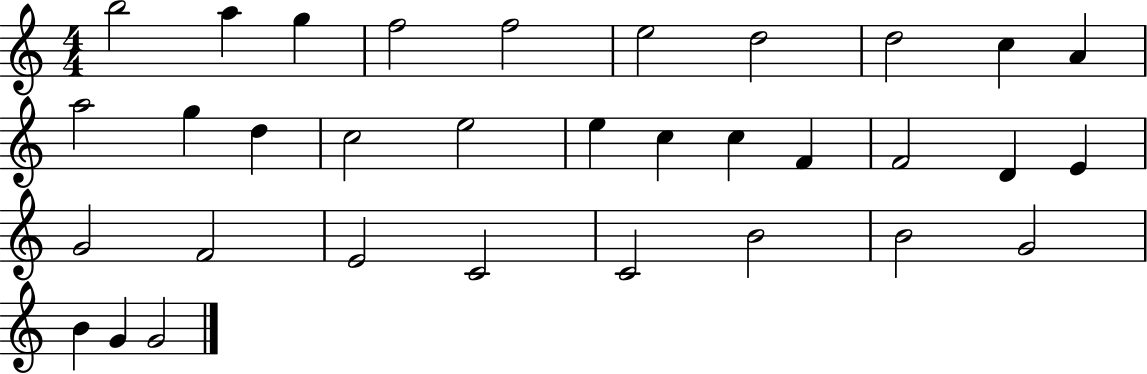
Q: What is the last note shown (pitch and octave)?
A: G4